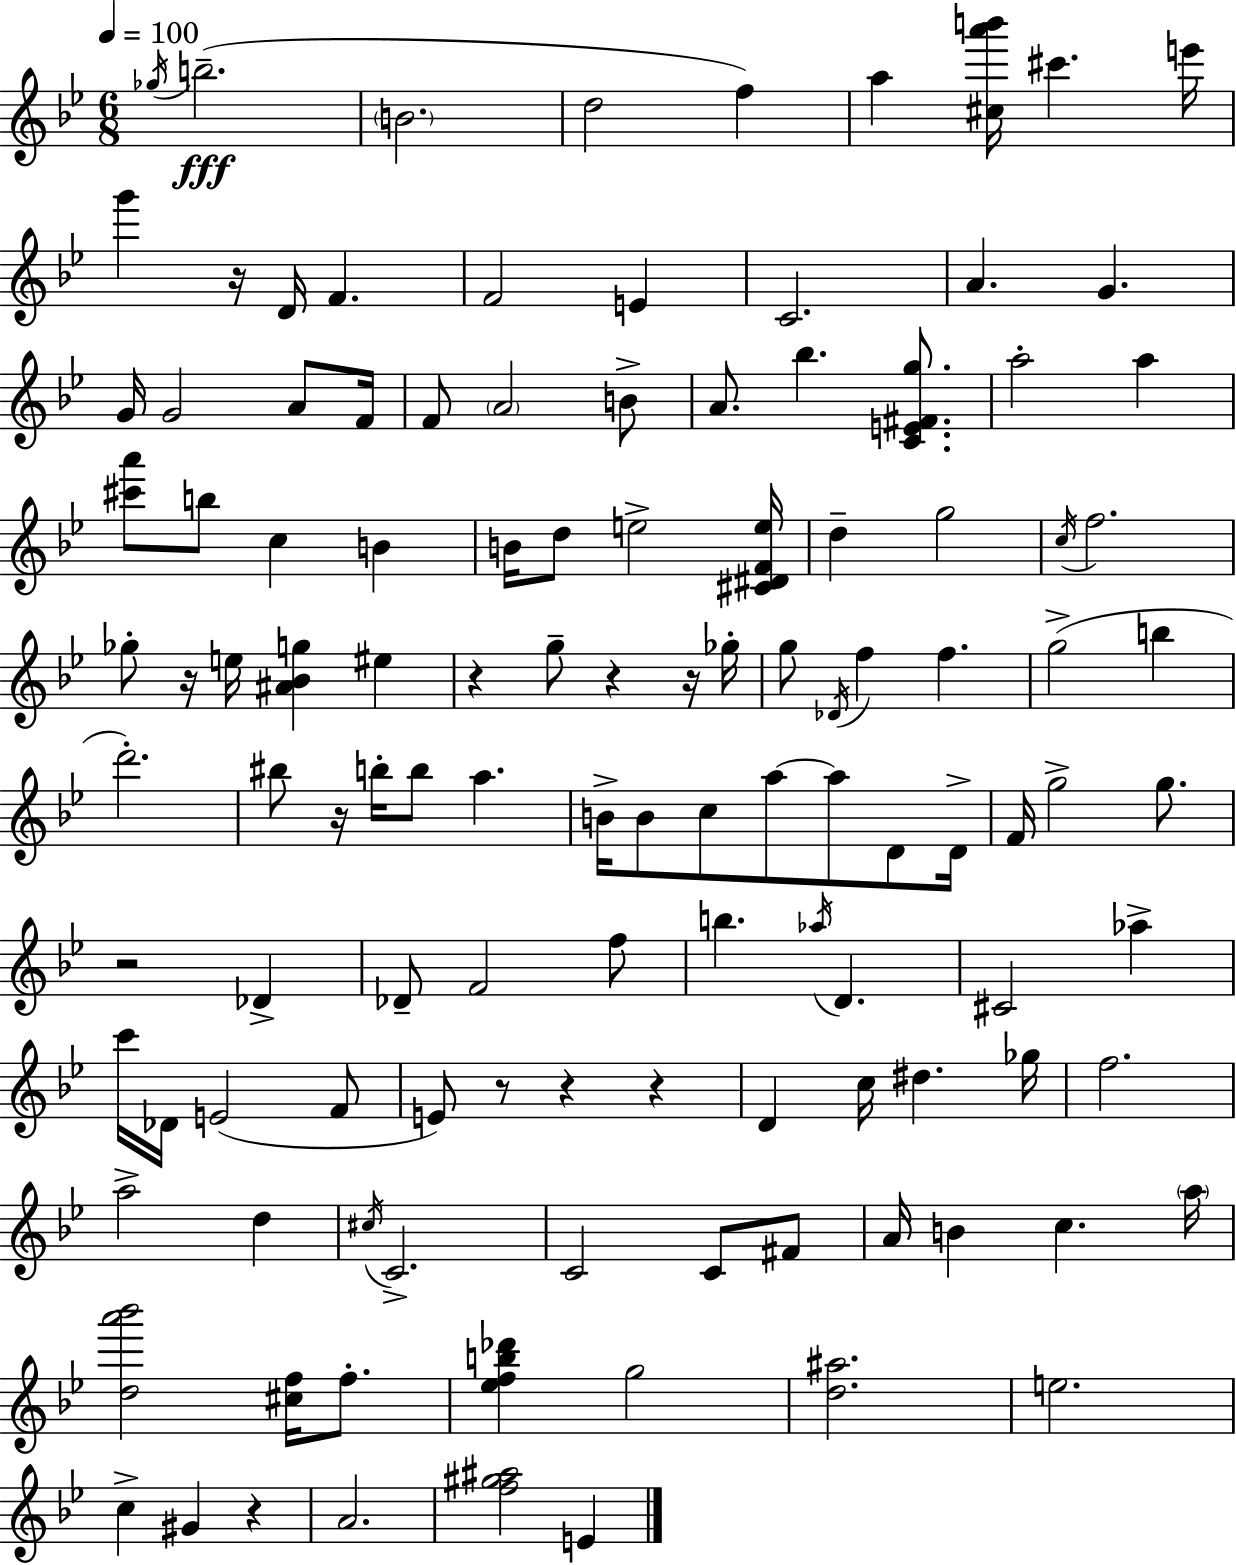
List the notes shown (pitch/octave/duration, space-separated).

{Gb5/s} B5/h. B4/h. D5/h F5/q A5/q [C#5,A6,B6]/s C#6/q. E6/s G6/q R/s D4/s F4/q. F4/h E4/q C4/h. A4/q. G4/q. G4/s G4/h A4/e F4/s F4/e A4/h B4/e A4/e. Bb5/q. [C4,E4,F#4,G5]/e. A5/h A5/q [C#6,A6]/e B5/e C5/q B4/q B4/s D5/e E5/h [C#4,D#4,F4,E5]/s D5/q G5/h {C5/s} F5/h. Gb5/e R/s E5/s [A#4,Bb4,G5]/q E#5/q R/q G5/e R/q R/s Gb5/s G5/e {Db4/s} F5/q F5/q. G5/h B5/q D6/h. B#5/e R/s B5/s B5/e A5/q. B4/s B4/e C5/e A5/e A5/e D4/e D4/s F4/s G5/h G5/e. R/h Db4/q Db4/e F4/h F5/e B5/q. {Ab5/s} D4/q. C#4/h Ab5/q C6/s Db4/s E4/h F4/e E4/e R/e R/q R/q D4/q C5/s D#5/q. Gb5/s F5/h. A5/h D5/q {C#5/s} C4/h. C4/h C4/e F#4/e A4/s B4/q C5/q. A5/s [D5,A6,Bb6]/h [C#5,F5]/s F5/e. [Eb5,F5,B5,Db6]/q G5/h [D5,A#5]/h. E5/h. C5/q G#4/q R/q A4/h. [F5,G#5,A#5]/h E4/q